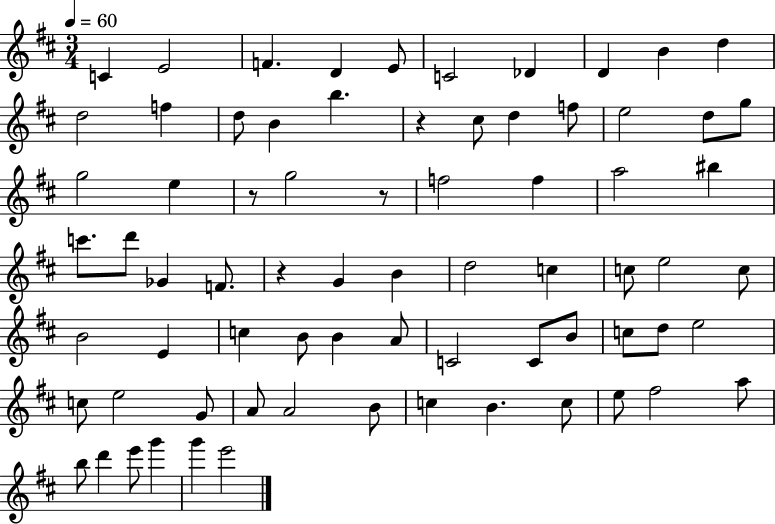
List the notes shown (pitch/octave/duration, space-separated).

C4/q E4/h F4/q. D4/q E4/e C4/h Db4/q D4/q B4/q D5/q D5/h F5/q D5/e B4/q B5/q. R/q C#5/e D5/q F5/e E5/h D5/e G5/e G5/h E5/q R/e G5/h R/e F5/h F5/q A5/h B#5/q C6/e. D6/e Gb4/q F4/e. R/q G4/q B4/q D5/h C5/q C5/e E5/h C5/e B4/h E4/q C5/q B4/e B4/q A4/e C4/h C4/e B4/e C5/e D5/e E5/h C5/e E5/h G4/e A4/e A4/h B4/e C5/q B4/q. C5/e E5/e F#5/h A5/e B5/e D6/q E6/e G6/q G6/q E6/h